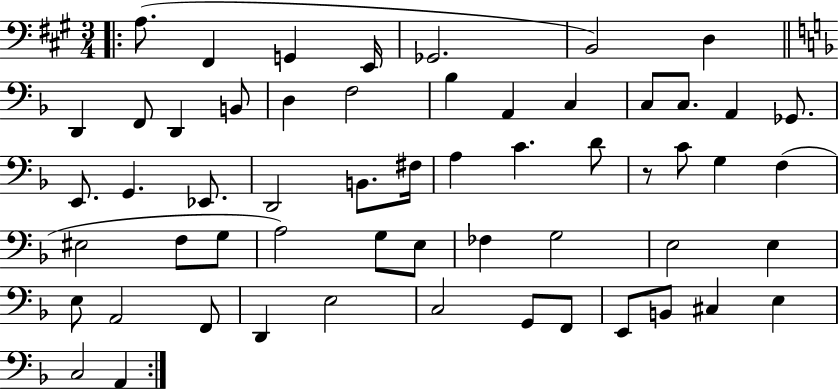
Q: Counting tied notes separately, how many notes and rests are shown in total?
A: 57